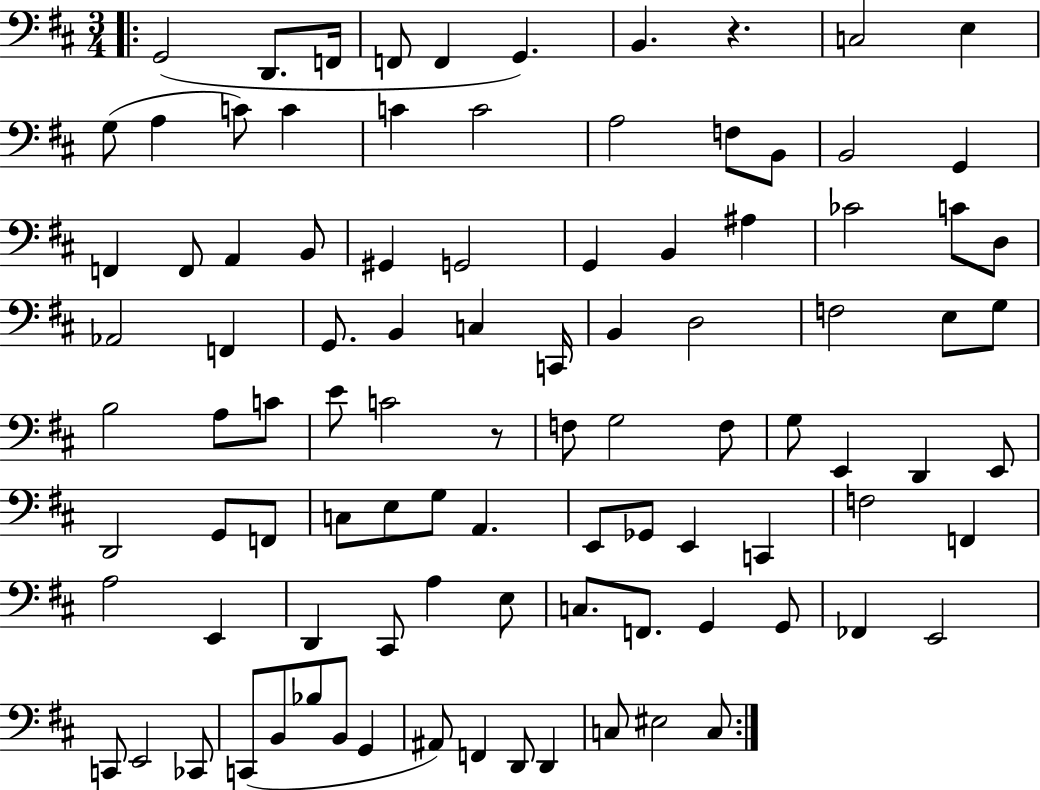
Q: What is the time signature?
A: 3/4